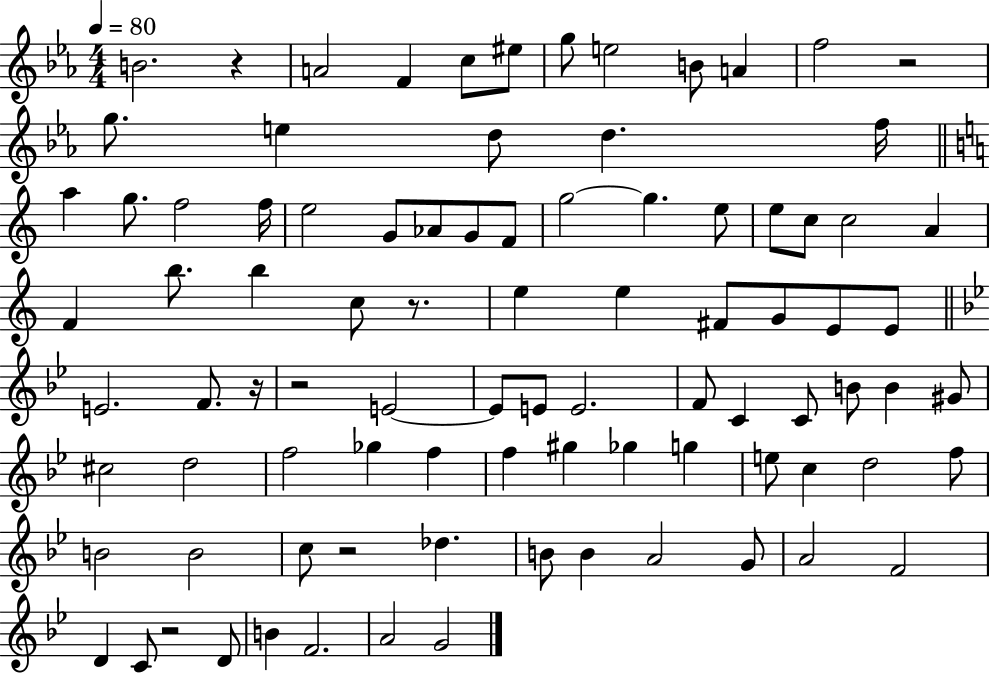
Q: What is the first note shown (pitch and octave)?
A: B4